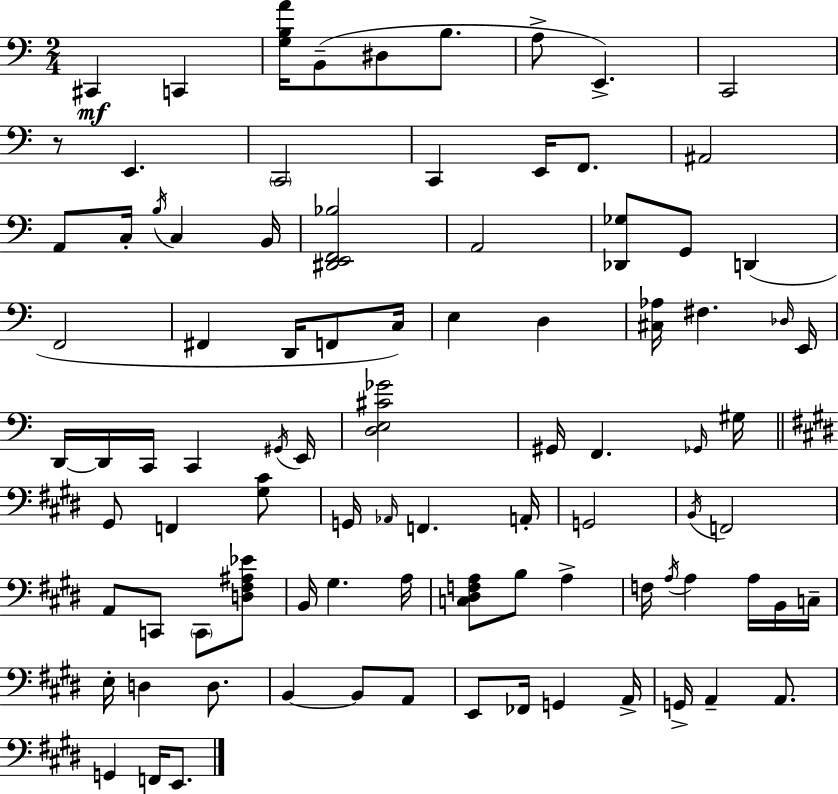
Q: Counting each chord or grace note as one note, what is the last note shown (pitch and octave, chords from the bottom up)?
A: E2